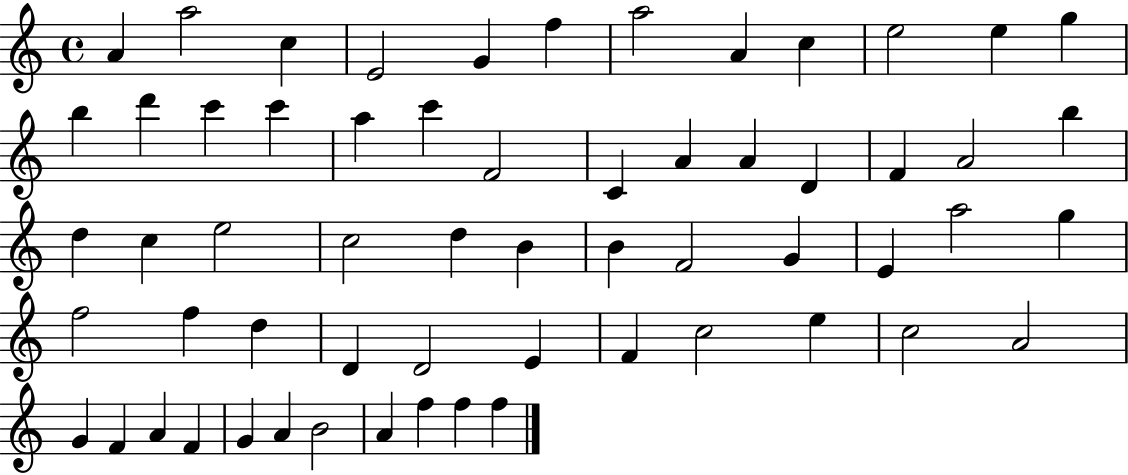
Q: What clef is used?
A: treble